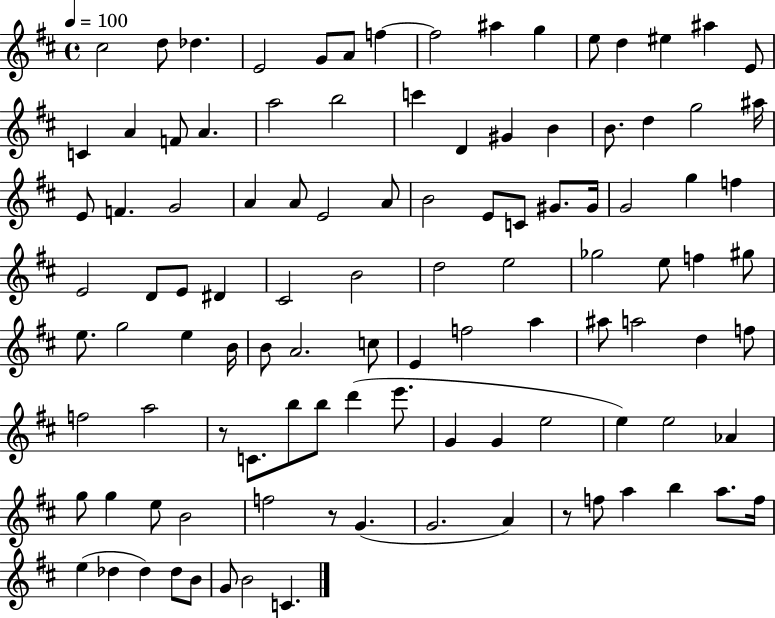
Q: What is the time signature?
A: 4/4